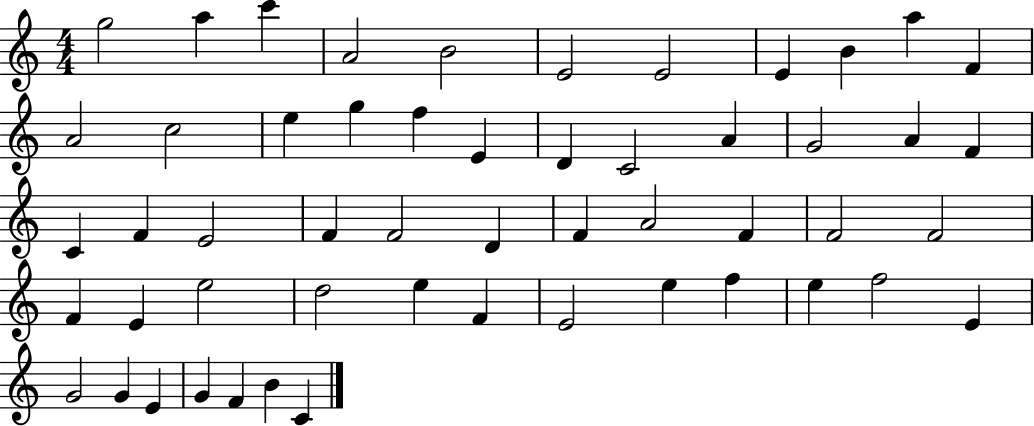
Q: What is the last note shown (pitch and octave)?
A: C4